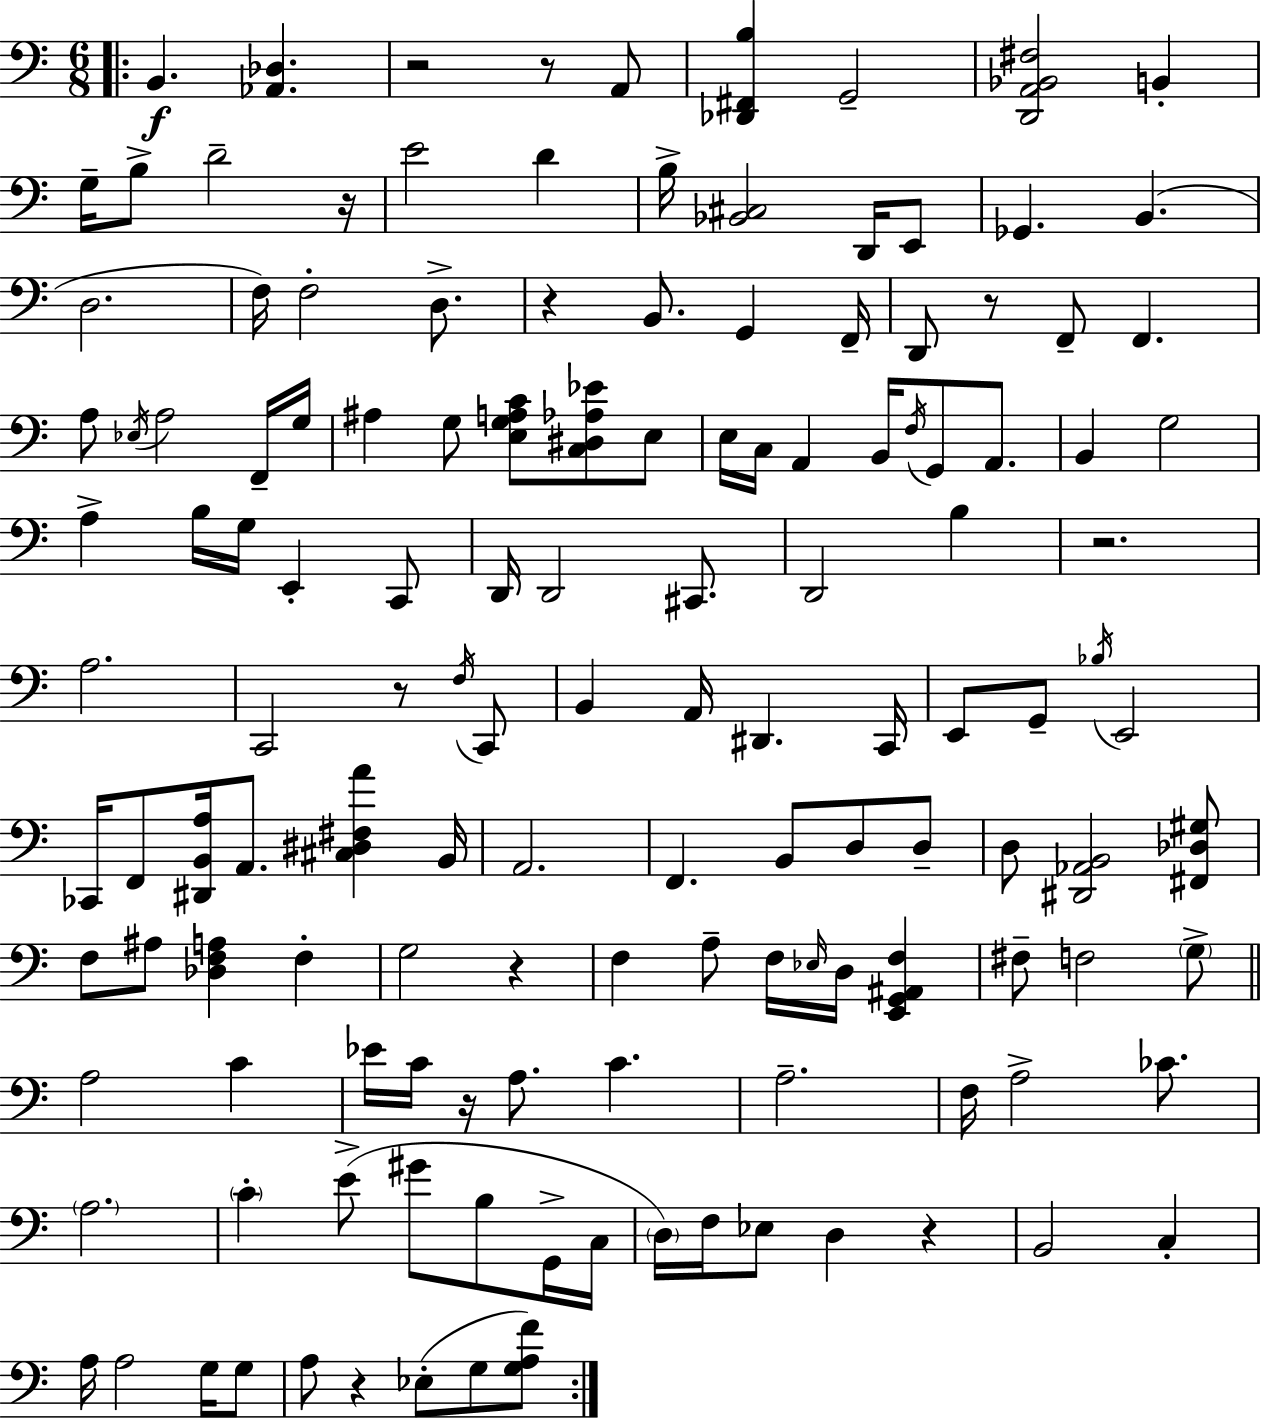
X:1
T:
M:6/8
L:1/8
K:Am clef=bass
|: !f!B,,3 [_A,,_D,]3 | z4 z A,, | [_D,,^F,,B,]2 !tenuto!G,,4 | [D,,A,,_B,,^F,]4 .=B,,2 |
!tenuto!G,/2 !accent!B, !tenuto!D4 z/2 | E4 D2 | !accent!B,/2 [_B,,^C,]4 D,,/2 E,, | _G,,3 (B,,3 |
D,6 | F,/2) .F,4 !accent!D,3/2 | z2 B,,3/2 G,,2 !tenuto!F,,/2 | D,, z !tenuto!F,, F,,3 |
A, {/_E,/2} A,4 !tenuto!F,,/2 G,/2 | ^A,2 G, [E,G,=A,C] [C,^D,_A,_E] =E, | E,/2 C,/2 A,,2 B,,/2 {/F,/2} G,, A,,3/2 | B,,2 G,4 |
!accent!A,2 B,/2 G,/2 .E,,2 C,, | D,,/2 D,,4 ^C,,3/2 | D,,4 B,2 | z6 |
A,6 | C,,4 z {/F,/2} C,, | B,,2 A,,/2 ^D,,3 C,,/2 | E,, !tenuto!G,, {/_B,/2} E,,4 |
_C,,/2 F,, [^D,,B,,A,]/2 A,,3/2 [^C,^D,^F,A]2 B,,/2 | A,,6 | F,,3 B,, D, !tenuto!D, | D, [^D,,_A,,B,,]4 [^F,,_D,^G,] |
F, ^A, [_D,F,=A,]2 .F,2 | G,4 z2 | F,2 !tenuto!A, F,/2 {_E,/2} D,/2 [=E,,G,,^A,,F,]2 | !tenuto!^F, =F,4 !accent!G, ||
K:Am clef=bass
A,4 C2 | _E/2 C/2 z/2 A,3/2 C3 | !tenuto!A,6 | F,/2 !accent!A,4 _C3/2 |
A,6 | .C2 (!accent!E ^G B, !accent!=G,,/2 C,/2 | D,/2) F,/2 _E, D,2 z2 | B,,4 .C,2 |
A,/2 A,4 G,/2 G, | A, z2 (._E, G, [G,A,F]) :|